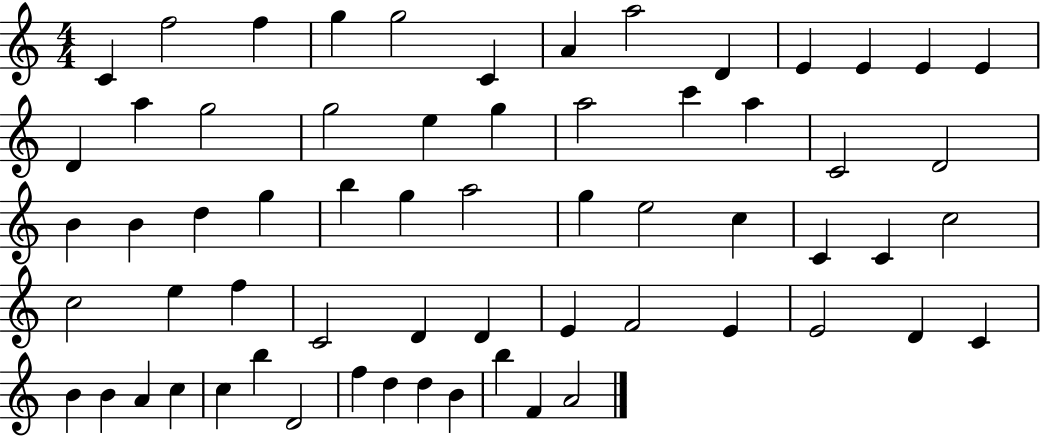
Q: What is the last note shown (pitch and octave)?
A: A4